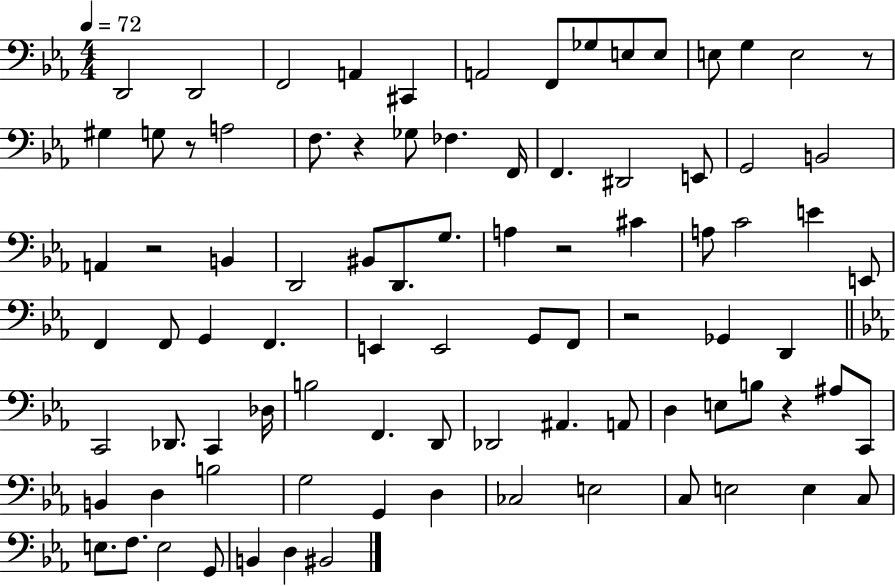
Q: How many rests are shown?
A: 7